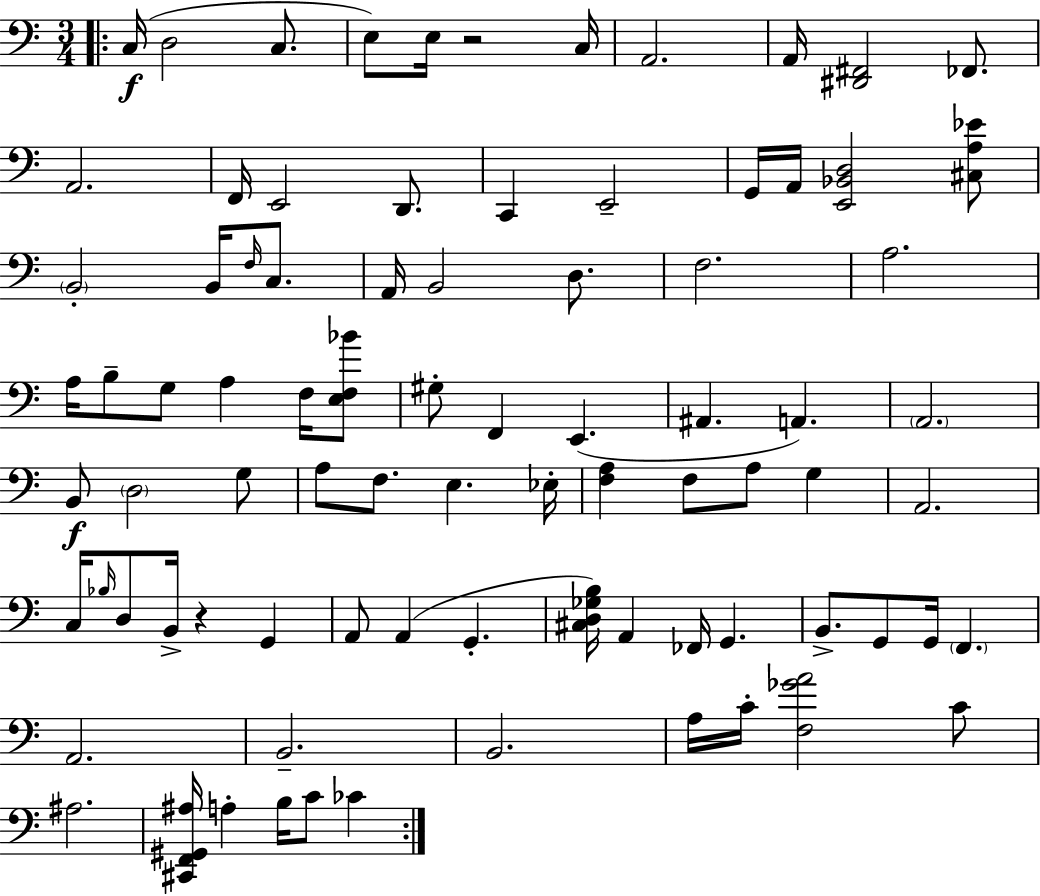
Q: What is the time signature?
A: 3/4